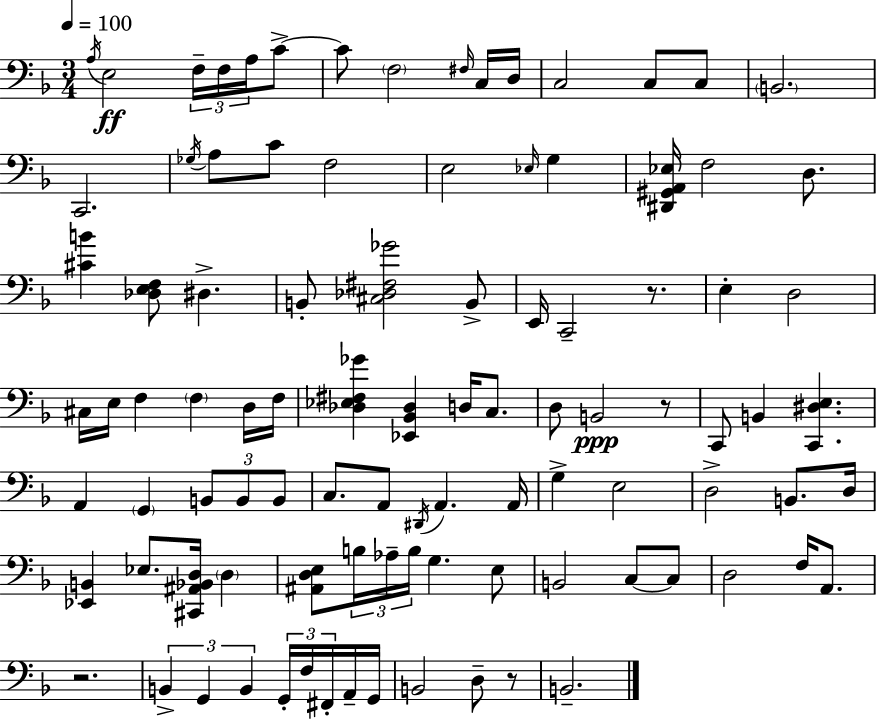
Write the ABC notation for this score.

X:1
T:
M:3/4
L:1/8
Q:1/4=100
K:Dm clef=bass
{/A,/2} !ff!E,4 (3!tenuto!F,/2 F,/2 A,/2 !accent!C- | C F,4 {^F,/2} C,/2 D,/2 | C,4 C, C, | =B,,6 |
C,,6 | {/_G,/2} A, C F,4 | E,4 {_E,/2} G,2 | [^D,,^G,,A,,_E,]/2 F,4 =D,3/2 |
[^C=B]2 [_D,E,F,] !accent!^D,3 | .=B,, [^C,_D,^F,_G]4 !accent!=B,, | E,,/2 !tenuto!C,,4 z3/2 | .E,2 D,4 |
^C,/2 E,/2 F,2 F,2 D,/2 F,/2 | [_D,_E,^F,_G]2 [_E,,B,,_D,]2 =D,/2 C,3/2 | D, !ppp!=B,,4 z | C,, =B,,2 [C,,^D,E,]3 |
A,,2 G,,2 (3=B,, =B,, =B,, | C,3/2 A,, {/^D,,/2} A,,3 A,,/2 | !accent!G,2 E,4 | !accent!D,4 =B,,3/2 D,/2 |
[_E,,=B,,]2 _E,3/2 [^C,,^A,,_B,,D,]/2 D,2 | [^A,,D,E,] (3=B,/2 !tenuto!_A,/2 =B,/2 G,3 E, | =B,,4 C,- C, | D,4 F,/2 A,,3/2 |
z6 | (3!accent!=B,,2 G,,2 =B,,2 (3.G,,/2 F,/2 .^F,,/2 !tenuto!A,,/2 G,,/2 | =B,,4 !tenuto!D, z | !tenuto!=B,,6 |]